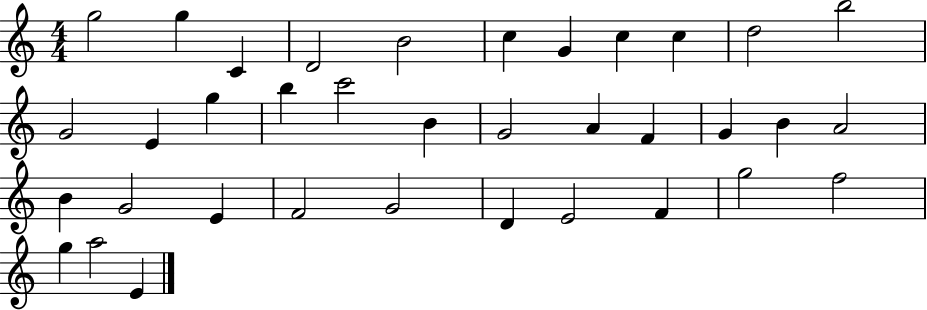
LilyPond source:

{
  \clef treble
  \numericTimeSignature
  \time 4/4
  \key c \major
  g''2 g''4 c'4 | d'2 b'2 | c''4 g'4 c''4 c''4 | d''2 b''2 | \break g'2 e'4 g''4 | b''4 c'''2 b'4 | g'2 a'4 f'4 | g'4 b'4 a'2 | \break b'4 g'2 e'4 | f'2 g'2 | d'4 e'2 f'4 | g''2 f''2 | \break g''4 a''2 e'4 | \bar "|."
}